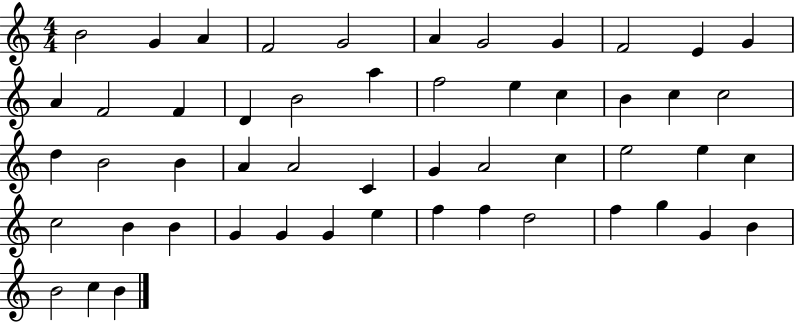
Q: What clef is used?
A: treble